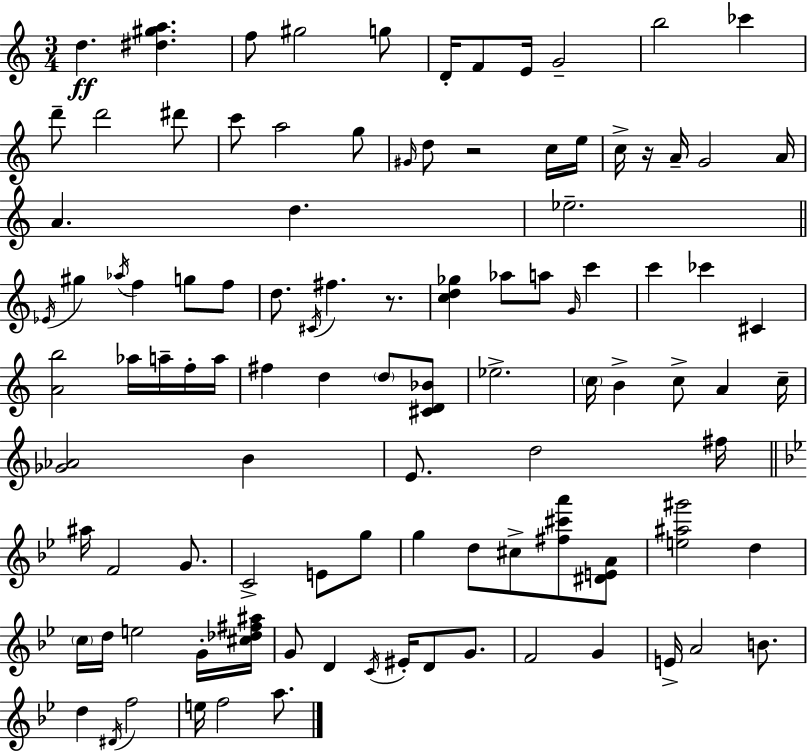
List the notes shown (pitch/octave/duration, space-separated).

D5/q. [D#5,G#5,A5]/q. F5/e G#5/h G5/e D4/s F4/e E4/s G4/h B5/h Cb6/q D6/e D6/h D#6/e C6/e A5/h G5/e {G#4/s} D5/e R/h C5/s E5/s C5/s R/s A4/s G4/h A4/s A4/q. D5/q. Eb5/h. {Eb4/s} G#5/q {Ab5/s} F5/q G5/e F5/e D5/e. {C#4/s} F#5/q. R/e. [C5,D5,Gb5]/q Ab5/e A5/e {G4/s} C6/q C6/q Cb6/q C#4/q [A4,B5]/h Ab5/s A5/s F5/s A5/s F#5/q D5/q D5/e [C#4,D4,Bb4]/e Eb5/h. C5/s B4/q C5/e A4/q C5/s [Gb4,Ab4]/h B4/q E4/e. D5/h F#5/s A#5/s F4/h G4/e. C4/h E4/e G5/e G5/q D5/e C#5/e [F#5,C#6,A6]/e [D#4,E4,A4]/e [E5,A#5,G#6]/h D5/q C5/s D5/s E5/h G4/s [C#5,Db5,F#5,A#5]/s G4/e D4/q {C4/s} E#4/s D4/e G4/e. F4/h G4/q E4/s A4/h B4/e. D5/q {D#4/s} F5/h E5/s F5/h A5/e.